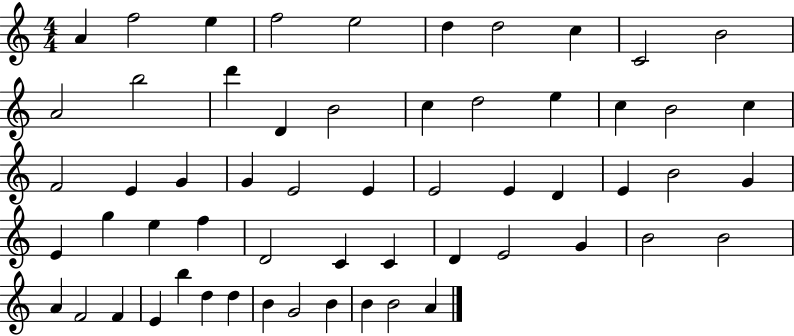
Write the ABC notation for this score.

X:1
T:
M:4/4
L:1/8
K:C
A2 f4 e2 | f4 e4 | d2 d4 c2 | C4 B4 |
A4 b4 | d'2 D2 B4 | c2 d4 e2 | c2 B4 c2 |
F4 E2 G2 | G2 E4 E2 | E4 E2 D2 | E2 B4 G2 |
E2 g2 e2 f2 | D4 C2 C2 | D2 E4 G2 | B4 B4 |
A2 F4 F2 | E2 b2 d2 d2 | B2 G4 B2 | B2 B4 A2 |]